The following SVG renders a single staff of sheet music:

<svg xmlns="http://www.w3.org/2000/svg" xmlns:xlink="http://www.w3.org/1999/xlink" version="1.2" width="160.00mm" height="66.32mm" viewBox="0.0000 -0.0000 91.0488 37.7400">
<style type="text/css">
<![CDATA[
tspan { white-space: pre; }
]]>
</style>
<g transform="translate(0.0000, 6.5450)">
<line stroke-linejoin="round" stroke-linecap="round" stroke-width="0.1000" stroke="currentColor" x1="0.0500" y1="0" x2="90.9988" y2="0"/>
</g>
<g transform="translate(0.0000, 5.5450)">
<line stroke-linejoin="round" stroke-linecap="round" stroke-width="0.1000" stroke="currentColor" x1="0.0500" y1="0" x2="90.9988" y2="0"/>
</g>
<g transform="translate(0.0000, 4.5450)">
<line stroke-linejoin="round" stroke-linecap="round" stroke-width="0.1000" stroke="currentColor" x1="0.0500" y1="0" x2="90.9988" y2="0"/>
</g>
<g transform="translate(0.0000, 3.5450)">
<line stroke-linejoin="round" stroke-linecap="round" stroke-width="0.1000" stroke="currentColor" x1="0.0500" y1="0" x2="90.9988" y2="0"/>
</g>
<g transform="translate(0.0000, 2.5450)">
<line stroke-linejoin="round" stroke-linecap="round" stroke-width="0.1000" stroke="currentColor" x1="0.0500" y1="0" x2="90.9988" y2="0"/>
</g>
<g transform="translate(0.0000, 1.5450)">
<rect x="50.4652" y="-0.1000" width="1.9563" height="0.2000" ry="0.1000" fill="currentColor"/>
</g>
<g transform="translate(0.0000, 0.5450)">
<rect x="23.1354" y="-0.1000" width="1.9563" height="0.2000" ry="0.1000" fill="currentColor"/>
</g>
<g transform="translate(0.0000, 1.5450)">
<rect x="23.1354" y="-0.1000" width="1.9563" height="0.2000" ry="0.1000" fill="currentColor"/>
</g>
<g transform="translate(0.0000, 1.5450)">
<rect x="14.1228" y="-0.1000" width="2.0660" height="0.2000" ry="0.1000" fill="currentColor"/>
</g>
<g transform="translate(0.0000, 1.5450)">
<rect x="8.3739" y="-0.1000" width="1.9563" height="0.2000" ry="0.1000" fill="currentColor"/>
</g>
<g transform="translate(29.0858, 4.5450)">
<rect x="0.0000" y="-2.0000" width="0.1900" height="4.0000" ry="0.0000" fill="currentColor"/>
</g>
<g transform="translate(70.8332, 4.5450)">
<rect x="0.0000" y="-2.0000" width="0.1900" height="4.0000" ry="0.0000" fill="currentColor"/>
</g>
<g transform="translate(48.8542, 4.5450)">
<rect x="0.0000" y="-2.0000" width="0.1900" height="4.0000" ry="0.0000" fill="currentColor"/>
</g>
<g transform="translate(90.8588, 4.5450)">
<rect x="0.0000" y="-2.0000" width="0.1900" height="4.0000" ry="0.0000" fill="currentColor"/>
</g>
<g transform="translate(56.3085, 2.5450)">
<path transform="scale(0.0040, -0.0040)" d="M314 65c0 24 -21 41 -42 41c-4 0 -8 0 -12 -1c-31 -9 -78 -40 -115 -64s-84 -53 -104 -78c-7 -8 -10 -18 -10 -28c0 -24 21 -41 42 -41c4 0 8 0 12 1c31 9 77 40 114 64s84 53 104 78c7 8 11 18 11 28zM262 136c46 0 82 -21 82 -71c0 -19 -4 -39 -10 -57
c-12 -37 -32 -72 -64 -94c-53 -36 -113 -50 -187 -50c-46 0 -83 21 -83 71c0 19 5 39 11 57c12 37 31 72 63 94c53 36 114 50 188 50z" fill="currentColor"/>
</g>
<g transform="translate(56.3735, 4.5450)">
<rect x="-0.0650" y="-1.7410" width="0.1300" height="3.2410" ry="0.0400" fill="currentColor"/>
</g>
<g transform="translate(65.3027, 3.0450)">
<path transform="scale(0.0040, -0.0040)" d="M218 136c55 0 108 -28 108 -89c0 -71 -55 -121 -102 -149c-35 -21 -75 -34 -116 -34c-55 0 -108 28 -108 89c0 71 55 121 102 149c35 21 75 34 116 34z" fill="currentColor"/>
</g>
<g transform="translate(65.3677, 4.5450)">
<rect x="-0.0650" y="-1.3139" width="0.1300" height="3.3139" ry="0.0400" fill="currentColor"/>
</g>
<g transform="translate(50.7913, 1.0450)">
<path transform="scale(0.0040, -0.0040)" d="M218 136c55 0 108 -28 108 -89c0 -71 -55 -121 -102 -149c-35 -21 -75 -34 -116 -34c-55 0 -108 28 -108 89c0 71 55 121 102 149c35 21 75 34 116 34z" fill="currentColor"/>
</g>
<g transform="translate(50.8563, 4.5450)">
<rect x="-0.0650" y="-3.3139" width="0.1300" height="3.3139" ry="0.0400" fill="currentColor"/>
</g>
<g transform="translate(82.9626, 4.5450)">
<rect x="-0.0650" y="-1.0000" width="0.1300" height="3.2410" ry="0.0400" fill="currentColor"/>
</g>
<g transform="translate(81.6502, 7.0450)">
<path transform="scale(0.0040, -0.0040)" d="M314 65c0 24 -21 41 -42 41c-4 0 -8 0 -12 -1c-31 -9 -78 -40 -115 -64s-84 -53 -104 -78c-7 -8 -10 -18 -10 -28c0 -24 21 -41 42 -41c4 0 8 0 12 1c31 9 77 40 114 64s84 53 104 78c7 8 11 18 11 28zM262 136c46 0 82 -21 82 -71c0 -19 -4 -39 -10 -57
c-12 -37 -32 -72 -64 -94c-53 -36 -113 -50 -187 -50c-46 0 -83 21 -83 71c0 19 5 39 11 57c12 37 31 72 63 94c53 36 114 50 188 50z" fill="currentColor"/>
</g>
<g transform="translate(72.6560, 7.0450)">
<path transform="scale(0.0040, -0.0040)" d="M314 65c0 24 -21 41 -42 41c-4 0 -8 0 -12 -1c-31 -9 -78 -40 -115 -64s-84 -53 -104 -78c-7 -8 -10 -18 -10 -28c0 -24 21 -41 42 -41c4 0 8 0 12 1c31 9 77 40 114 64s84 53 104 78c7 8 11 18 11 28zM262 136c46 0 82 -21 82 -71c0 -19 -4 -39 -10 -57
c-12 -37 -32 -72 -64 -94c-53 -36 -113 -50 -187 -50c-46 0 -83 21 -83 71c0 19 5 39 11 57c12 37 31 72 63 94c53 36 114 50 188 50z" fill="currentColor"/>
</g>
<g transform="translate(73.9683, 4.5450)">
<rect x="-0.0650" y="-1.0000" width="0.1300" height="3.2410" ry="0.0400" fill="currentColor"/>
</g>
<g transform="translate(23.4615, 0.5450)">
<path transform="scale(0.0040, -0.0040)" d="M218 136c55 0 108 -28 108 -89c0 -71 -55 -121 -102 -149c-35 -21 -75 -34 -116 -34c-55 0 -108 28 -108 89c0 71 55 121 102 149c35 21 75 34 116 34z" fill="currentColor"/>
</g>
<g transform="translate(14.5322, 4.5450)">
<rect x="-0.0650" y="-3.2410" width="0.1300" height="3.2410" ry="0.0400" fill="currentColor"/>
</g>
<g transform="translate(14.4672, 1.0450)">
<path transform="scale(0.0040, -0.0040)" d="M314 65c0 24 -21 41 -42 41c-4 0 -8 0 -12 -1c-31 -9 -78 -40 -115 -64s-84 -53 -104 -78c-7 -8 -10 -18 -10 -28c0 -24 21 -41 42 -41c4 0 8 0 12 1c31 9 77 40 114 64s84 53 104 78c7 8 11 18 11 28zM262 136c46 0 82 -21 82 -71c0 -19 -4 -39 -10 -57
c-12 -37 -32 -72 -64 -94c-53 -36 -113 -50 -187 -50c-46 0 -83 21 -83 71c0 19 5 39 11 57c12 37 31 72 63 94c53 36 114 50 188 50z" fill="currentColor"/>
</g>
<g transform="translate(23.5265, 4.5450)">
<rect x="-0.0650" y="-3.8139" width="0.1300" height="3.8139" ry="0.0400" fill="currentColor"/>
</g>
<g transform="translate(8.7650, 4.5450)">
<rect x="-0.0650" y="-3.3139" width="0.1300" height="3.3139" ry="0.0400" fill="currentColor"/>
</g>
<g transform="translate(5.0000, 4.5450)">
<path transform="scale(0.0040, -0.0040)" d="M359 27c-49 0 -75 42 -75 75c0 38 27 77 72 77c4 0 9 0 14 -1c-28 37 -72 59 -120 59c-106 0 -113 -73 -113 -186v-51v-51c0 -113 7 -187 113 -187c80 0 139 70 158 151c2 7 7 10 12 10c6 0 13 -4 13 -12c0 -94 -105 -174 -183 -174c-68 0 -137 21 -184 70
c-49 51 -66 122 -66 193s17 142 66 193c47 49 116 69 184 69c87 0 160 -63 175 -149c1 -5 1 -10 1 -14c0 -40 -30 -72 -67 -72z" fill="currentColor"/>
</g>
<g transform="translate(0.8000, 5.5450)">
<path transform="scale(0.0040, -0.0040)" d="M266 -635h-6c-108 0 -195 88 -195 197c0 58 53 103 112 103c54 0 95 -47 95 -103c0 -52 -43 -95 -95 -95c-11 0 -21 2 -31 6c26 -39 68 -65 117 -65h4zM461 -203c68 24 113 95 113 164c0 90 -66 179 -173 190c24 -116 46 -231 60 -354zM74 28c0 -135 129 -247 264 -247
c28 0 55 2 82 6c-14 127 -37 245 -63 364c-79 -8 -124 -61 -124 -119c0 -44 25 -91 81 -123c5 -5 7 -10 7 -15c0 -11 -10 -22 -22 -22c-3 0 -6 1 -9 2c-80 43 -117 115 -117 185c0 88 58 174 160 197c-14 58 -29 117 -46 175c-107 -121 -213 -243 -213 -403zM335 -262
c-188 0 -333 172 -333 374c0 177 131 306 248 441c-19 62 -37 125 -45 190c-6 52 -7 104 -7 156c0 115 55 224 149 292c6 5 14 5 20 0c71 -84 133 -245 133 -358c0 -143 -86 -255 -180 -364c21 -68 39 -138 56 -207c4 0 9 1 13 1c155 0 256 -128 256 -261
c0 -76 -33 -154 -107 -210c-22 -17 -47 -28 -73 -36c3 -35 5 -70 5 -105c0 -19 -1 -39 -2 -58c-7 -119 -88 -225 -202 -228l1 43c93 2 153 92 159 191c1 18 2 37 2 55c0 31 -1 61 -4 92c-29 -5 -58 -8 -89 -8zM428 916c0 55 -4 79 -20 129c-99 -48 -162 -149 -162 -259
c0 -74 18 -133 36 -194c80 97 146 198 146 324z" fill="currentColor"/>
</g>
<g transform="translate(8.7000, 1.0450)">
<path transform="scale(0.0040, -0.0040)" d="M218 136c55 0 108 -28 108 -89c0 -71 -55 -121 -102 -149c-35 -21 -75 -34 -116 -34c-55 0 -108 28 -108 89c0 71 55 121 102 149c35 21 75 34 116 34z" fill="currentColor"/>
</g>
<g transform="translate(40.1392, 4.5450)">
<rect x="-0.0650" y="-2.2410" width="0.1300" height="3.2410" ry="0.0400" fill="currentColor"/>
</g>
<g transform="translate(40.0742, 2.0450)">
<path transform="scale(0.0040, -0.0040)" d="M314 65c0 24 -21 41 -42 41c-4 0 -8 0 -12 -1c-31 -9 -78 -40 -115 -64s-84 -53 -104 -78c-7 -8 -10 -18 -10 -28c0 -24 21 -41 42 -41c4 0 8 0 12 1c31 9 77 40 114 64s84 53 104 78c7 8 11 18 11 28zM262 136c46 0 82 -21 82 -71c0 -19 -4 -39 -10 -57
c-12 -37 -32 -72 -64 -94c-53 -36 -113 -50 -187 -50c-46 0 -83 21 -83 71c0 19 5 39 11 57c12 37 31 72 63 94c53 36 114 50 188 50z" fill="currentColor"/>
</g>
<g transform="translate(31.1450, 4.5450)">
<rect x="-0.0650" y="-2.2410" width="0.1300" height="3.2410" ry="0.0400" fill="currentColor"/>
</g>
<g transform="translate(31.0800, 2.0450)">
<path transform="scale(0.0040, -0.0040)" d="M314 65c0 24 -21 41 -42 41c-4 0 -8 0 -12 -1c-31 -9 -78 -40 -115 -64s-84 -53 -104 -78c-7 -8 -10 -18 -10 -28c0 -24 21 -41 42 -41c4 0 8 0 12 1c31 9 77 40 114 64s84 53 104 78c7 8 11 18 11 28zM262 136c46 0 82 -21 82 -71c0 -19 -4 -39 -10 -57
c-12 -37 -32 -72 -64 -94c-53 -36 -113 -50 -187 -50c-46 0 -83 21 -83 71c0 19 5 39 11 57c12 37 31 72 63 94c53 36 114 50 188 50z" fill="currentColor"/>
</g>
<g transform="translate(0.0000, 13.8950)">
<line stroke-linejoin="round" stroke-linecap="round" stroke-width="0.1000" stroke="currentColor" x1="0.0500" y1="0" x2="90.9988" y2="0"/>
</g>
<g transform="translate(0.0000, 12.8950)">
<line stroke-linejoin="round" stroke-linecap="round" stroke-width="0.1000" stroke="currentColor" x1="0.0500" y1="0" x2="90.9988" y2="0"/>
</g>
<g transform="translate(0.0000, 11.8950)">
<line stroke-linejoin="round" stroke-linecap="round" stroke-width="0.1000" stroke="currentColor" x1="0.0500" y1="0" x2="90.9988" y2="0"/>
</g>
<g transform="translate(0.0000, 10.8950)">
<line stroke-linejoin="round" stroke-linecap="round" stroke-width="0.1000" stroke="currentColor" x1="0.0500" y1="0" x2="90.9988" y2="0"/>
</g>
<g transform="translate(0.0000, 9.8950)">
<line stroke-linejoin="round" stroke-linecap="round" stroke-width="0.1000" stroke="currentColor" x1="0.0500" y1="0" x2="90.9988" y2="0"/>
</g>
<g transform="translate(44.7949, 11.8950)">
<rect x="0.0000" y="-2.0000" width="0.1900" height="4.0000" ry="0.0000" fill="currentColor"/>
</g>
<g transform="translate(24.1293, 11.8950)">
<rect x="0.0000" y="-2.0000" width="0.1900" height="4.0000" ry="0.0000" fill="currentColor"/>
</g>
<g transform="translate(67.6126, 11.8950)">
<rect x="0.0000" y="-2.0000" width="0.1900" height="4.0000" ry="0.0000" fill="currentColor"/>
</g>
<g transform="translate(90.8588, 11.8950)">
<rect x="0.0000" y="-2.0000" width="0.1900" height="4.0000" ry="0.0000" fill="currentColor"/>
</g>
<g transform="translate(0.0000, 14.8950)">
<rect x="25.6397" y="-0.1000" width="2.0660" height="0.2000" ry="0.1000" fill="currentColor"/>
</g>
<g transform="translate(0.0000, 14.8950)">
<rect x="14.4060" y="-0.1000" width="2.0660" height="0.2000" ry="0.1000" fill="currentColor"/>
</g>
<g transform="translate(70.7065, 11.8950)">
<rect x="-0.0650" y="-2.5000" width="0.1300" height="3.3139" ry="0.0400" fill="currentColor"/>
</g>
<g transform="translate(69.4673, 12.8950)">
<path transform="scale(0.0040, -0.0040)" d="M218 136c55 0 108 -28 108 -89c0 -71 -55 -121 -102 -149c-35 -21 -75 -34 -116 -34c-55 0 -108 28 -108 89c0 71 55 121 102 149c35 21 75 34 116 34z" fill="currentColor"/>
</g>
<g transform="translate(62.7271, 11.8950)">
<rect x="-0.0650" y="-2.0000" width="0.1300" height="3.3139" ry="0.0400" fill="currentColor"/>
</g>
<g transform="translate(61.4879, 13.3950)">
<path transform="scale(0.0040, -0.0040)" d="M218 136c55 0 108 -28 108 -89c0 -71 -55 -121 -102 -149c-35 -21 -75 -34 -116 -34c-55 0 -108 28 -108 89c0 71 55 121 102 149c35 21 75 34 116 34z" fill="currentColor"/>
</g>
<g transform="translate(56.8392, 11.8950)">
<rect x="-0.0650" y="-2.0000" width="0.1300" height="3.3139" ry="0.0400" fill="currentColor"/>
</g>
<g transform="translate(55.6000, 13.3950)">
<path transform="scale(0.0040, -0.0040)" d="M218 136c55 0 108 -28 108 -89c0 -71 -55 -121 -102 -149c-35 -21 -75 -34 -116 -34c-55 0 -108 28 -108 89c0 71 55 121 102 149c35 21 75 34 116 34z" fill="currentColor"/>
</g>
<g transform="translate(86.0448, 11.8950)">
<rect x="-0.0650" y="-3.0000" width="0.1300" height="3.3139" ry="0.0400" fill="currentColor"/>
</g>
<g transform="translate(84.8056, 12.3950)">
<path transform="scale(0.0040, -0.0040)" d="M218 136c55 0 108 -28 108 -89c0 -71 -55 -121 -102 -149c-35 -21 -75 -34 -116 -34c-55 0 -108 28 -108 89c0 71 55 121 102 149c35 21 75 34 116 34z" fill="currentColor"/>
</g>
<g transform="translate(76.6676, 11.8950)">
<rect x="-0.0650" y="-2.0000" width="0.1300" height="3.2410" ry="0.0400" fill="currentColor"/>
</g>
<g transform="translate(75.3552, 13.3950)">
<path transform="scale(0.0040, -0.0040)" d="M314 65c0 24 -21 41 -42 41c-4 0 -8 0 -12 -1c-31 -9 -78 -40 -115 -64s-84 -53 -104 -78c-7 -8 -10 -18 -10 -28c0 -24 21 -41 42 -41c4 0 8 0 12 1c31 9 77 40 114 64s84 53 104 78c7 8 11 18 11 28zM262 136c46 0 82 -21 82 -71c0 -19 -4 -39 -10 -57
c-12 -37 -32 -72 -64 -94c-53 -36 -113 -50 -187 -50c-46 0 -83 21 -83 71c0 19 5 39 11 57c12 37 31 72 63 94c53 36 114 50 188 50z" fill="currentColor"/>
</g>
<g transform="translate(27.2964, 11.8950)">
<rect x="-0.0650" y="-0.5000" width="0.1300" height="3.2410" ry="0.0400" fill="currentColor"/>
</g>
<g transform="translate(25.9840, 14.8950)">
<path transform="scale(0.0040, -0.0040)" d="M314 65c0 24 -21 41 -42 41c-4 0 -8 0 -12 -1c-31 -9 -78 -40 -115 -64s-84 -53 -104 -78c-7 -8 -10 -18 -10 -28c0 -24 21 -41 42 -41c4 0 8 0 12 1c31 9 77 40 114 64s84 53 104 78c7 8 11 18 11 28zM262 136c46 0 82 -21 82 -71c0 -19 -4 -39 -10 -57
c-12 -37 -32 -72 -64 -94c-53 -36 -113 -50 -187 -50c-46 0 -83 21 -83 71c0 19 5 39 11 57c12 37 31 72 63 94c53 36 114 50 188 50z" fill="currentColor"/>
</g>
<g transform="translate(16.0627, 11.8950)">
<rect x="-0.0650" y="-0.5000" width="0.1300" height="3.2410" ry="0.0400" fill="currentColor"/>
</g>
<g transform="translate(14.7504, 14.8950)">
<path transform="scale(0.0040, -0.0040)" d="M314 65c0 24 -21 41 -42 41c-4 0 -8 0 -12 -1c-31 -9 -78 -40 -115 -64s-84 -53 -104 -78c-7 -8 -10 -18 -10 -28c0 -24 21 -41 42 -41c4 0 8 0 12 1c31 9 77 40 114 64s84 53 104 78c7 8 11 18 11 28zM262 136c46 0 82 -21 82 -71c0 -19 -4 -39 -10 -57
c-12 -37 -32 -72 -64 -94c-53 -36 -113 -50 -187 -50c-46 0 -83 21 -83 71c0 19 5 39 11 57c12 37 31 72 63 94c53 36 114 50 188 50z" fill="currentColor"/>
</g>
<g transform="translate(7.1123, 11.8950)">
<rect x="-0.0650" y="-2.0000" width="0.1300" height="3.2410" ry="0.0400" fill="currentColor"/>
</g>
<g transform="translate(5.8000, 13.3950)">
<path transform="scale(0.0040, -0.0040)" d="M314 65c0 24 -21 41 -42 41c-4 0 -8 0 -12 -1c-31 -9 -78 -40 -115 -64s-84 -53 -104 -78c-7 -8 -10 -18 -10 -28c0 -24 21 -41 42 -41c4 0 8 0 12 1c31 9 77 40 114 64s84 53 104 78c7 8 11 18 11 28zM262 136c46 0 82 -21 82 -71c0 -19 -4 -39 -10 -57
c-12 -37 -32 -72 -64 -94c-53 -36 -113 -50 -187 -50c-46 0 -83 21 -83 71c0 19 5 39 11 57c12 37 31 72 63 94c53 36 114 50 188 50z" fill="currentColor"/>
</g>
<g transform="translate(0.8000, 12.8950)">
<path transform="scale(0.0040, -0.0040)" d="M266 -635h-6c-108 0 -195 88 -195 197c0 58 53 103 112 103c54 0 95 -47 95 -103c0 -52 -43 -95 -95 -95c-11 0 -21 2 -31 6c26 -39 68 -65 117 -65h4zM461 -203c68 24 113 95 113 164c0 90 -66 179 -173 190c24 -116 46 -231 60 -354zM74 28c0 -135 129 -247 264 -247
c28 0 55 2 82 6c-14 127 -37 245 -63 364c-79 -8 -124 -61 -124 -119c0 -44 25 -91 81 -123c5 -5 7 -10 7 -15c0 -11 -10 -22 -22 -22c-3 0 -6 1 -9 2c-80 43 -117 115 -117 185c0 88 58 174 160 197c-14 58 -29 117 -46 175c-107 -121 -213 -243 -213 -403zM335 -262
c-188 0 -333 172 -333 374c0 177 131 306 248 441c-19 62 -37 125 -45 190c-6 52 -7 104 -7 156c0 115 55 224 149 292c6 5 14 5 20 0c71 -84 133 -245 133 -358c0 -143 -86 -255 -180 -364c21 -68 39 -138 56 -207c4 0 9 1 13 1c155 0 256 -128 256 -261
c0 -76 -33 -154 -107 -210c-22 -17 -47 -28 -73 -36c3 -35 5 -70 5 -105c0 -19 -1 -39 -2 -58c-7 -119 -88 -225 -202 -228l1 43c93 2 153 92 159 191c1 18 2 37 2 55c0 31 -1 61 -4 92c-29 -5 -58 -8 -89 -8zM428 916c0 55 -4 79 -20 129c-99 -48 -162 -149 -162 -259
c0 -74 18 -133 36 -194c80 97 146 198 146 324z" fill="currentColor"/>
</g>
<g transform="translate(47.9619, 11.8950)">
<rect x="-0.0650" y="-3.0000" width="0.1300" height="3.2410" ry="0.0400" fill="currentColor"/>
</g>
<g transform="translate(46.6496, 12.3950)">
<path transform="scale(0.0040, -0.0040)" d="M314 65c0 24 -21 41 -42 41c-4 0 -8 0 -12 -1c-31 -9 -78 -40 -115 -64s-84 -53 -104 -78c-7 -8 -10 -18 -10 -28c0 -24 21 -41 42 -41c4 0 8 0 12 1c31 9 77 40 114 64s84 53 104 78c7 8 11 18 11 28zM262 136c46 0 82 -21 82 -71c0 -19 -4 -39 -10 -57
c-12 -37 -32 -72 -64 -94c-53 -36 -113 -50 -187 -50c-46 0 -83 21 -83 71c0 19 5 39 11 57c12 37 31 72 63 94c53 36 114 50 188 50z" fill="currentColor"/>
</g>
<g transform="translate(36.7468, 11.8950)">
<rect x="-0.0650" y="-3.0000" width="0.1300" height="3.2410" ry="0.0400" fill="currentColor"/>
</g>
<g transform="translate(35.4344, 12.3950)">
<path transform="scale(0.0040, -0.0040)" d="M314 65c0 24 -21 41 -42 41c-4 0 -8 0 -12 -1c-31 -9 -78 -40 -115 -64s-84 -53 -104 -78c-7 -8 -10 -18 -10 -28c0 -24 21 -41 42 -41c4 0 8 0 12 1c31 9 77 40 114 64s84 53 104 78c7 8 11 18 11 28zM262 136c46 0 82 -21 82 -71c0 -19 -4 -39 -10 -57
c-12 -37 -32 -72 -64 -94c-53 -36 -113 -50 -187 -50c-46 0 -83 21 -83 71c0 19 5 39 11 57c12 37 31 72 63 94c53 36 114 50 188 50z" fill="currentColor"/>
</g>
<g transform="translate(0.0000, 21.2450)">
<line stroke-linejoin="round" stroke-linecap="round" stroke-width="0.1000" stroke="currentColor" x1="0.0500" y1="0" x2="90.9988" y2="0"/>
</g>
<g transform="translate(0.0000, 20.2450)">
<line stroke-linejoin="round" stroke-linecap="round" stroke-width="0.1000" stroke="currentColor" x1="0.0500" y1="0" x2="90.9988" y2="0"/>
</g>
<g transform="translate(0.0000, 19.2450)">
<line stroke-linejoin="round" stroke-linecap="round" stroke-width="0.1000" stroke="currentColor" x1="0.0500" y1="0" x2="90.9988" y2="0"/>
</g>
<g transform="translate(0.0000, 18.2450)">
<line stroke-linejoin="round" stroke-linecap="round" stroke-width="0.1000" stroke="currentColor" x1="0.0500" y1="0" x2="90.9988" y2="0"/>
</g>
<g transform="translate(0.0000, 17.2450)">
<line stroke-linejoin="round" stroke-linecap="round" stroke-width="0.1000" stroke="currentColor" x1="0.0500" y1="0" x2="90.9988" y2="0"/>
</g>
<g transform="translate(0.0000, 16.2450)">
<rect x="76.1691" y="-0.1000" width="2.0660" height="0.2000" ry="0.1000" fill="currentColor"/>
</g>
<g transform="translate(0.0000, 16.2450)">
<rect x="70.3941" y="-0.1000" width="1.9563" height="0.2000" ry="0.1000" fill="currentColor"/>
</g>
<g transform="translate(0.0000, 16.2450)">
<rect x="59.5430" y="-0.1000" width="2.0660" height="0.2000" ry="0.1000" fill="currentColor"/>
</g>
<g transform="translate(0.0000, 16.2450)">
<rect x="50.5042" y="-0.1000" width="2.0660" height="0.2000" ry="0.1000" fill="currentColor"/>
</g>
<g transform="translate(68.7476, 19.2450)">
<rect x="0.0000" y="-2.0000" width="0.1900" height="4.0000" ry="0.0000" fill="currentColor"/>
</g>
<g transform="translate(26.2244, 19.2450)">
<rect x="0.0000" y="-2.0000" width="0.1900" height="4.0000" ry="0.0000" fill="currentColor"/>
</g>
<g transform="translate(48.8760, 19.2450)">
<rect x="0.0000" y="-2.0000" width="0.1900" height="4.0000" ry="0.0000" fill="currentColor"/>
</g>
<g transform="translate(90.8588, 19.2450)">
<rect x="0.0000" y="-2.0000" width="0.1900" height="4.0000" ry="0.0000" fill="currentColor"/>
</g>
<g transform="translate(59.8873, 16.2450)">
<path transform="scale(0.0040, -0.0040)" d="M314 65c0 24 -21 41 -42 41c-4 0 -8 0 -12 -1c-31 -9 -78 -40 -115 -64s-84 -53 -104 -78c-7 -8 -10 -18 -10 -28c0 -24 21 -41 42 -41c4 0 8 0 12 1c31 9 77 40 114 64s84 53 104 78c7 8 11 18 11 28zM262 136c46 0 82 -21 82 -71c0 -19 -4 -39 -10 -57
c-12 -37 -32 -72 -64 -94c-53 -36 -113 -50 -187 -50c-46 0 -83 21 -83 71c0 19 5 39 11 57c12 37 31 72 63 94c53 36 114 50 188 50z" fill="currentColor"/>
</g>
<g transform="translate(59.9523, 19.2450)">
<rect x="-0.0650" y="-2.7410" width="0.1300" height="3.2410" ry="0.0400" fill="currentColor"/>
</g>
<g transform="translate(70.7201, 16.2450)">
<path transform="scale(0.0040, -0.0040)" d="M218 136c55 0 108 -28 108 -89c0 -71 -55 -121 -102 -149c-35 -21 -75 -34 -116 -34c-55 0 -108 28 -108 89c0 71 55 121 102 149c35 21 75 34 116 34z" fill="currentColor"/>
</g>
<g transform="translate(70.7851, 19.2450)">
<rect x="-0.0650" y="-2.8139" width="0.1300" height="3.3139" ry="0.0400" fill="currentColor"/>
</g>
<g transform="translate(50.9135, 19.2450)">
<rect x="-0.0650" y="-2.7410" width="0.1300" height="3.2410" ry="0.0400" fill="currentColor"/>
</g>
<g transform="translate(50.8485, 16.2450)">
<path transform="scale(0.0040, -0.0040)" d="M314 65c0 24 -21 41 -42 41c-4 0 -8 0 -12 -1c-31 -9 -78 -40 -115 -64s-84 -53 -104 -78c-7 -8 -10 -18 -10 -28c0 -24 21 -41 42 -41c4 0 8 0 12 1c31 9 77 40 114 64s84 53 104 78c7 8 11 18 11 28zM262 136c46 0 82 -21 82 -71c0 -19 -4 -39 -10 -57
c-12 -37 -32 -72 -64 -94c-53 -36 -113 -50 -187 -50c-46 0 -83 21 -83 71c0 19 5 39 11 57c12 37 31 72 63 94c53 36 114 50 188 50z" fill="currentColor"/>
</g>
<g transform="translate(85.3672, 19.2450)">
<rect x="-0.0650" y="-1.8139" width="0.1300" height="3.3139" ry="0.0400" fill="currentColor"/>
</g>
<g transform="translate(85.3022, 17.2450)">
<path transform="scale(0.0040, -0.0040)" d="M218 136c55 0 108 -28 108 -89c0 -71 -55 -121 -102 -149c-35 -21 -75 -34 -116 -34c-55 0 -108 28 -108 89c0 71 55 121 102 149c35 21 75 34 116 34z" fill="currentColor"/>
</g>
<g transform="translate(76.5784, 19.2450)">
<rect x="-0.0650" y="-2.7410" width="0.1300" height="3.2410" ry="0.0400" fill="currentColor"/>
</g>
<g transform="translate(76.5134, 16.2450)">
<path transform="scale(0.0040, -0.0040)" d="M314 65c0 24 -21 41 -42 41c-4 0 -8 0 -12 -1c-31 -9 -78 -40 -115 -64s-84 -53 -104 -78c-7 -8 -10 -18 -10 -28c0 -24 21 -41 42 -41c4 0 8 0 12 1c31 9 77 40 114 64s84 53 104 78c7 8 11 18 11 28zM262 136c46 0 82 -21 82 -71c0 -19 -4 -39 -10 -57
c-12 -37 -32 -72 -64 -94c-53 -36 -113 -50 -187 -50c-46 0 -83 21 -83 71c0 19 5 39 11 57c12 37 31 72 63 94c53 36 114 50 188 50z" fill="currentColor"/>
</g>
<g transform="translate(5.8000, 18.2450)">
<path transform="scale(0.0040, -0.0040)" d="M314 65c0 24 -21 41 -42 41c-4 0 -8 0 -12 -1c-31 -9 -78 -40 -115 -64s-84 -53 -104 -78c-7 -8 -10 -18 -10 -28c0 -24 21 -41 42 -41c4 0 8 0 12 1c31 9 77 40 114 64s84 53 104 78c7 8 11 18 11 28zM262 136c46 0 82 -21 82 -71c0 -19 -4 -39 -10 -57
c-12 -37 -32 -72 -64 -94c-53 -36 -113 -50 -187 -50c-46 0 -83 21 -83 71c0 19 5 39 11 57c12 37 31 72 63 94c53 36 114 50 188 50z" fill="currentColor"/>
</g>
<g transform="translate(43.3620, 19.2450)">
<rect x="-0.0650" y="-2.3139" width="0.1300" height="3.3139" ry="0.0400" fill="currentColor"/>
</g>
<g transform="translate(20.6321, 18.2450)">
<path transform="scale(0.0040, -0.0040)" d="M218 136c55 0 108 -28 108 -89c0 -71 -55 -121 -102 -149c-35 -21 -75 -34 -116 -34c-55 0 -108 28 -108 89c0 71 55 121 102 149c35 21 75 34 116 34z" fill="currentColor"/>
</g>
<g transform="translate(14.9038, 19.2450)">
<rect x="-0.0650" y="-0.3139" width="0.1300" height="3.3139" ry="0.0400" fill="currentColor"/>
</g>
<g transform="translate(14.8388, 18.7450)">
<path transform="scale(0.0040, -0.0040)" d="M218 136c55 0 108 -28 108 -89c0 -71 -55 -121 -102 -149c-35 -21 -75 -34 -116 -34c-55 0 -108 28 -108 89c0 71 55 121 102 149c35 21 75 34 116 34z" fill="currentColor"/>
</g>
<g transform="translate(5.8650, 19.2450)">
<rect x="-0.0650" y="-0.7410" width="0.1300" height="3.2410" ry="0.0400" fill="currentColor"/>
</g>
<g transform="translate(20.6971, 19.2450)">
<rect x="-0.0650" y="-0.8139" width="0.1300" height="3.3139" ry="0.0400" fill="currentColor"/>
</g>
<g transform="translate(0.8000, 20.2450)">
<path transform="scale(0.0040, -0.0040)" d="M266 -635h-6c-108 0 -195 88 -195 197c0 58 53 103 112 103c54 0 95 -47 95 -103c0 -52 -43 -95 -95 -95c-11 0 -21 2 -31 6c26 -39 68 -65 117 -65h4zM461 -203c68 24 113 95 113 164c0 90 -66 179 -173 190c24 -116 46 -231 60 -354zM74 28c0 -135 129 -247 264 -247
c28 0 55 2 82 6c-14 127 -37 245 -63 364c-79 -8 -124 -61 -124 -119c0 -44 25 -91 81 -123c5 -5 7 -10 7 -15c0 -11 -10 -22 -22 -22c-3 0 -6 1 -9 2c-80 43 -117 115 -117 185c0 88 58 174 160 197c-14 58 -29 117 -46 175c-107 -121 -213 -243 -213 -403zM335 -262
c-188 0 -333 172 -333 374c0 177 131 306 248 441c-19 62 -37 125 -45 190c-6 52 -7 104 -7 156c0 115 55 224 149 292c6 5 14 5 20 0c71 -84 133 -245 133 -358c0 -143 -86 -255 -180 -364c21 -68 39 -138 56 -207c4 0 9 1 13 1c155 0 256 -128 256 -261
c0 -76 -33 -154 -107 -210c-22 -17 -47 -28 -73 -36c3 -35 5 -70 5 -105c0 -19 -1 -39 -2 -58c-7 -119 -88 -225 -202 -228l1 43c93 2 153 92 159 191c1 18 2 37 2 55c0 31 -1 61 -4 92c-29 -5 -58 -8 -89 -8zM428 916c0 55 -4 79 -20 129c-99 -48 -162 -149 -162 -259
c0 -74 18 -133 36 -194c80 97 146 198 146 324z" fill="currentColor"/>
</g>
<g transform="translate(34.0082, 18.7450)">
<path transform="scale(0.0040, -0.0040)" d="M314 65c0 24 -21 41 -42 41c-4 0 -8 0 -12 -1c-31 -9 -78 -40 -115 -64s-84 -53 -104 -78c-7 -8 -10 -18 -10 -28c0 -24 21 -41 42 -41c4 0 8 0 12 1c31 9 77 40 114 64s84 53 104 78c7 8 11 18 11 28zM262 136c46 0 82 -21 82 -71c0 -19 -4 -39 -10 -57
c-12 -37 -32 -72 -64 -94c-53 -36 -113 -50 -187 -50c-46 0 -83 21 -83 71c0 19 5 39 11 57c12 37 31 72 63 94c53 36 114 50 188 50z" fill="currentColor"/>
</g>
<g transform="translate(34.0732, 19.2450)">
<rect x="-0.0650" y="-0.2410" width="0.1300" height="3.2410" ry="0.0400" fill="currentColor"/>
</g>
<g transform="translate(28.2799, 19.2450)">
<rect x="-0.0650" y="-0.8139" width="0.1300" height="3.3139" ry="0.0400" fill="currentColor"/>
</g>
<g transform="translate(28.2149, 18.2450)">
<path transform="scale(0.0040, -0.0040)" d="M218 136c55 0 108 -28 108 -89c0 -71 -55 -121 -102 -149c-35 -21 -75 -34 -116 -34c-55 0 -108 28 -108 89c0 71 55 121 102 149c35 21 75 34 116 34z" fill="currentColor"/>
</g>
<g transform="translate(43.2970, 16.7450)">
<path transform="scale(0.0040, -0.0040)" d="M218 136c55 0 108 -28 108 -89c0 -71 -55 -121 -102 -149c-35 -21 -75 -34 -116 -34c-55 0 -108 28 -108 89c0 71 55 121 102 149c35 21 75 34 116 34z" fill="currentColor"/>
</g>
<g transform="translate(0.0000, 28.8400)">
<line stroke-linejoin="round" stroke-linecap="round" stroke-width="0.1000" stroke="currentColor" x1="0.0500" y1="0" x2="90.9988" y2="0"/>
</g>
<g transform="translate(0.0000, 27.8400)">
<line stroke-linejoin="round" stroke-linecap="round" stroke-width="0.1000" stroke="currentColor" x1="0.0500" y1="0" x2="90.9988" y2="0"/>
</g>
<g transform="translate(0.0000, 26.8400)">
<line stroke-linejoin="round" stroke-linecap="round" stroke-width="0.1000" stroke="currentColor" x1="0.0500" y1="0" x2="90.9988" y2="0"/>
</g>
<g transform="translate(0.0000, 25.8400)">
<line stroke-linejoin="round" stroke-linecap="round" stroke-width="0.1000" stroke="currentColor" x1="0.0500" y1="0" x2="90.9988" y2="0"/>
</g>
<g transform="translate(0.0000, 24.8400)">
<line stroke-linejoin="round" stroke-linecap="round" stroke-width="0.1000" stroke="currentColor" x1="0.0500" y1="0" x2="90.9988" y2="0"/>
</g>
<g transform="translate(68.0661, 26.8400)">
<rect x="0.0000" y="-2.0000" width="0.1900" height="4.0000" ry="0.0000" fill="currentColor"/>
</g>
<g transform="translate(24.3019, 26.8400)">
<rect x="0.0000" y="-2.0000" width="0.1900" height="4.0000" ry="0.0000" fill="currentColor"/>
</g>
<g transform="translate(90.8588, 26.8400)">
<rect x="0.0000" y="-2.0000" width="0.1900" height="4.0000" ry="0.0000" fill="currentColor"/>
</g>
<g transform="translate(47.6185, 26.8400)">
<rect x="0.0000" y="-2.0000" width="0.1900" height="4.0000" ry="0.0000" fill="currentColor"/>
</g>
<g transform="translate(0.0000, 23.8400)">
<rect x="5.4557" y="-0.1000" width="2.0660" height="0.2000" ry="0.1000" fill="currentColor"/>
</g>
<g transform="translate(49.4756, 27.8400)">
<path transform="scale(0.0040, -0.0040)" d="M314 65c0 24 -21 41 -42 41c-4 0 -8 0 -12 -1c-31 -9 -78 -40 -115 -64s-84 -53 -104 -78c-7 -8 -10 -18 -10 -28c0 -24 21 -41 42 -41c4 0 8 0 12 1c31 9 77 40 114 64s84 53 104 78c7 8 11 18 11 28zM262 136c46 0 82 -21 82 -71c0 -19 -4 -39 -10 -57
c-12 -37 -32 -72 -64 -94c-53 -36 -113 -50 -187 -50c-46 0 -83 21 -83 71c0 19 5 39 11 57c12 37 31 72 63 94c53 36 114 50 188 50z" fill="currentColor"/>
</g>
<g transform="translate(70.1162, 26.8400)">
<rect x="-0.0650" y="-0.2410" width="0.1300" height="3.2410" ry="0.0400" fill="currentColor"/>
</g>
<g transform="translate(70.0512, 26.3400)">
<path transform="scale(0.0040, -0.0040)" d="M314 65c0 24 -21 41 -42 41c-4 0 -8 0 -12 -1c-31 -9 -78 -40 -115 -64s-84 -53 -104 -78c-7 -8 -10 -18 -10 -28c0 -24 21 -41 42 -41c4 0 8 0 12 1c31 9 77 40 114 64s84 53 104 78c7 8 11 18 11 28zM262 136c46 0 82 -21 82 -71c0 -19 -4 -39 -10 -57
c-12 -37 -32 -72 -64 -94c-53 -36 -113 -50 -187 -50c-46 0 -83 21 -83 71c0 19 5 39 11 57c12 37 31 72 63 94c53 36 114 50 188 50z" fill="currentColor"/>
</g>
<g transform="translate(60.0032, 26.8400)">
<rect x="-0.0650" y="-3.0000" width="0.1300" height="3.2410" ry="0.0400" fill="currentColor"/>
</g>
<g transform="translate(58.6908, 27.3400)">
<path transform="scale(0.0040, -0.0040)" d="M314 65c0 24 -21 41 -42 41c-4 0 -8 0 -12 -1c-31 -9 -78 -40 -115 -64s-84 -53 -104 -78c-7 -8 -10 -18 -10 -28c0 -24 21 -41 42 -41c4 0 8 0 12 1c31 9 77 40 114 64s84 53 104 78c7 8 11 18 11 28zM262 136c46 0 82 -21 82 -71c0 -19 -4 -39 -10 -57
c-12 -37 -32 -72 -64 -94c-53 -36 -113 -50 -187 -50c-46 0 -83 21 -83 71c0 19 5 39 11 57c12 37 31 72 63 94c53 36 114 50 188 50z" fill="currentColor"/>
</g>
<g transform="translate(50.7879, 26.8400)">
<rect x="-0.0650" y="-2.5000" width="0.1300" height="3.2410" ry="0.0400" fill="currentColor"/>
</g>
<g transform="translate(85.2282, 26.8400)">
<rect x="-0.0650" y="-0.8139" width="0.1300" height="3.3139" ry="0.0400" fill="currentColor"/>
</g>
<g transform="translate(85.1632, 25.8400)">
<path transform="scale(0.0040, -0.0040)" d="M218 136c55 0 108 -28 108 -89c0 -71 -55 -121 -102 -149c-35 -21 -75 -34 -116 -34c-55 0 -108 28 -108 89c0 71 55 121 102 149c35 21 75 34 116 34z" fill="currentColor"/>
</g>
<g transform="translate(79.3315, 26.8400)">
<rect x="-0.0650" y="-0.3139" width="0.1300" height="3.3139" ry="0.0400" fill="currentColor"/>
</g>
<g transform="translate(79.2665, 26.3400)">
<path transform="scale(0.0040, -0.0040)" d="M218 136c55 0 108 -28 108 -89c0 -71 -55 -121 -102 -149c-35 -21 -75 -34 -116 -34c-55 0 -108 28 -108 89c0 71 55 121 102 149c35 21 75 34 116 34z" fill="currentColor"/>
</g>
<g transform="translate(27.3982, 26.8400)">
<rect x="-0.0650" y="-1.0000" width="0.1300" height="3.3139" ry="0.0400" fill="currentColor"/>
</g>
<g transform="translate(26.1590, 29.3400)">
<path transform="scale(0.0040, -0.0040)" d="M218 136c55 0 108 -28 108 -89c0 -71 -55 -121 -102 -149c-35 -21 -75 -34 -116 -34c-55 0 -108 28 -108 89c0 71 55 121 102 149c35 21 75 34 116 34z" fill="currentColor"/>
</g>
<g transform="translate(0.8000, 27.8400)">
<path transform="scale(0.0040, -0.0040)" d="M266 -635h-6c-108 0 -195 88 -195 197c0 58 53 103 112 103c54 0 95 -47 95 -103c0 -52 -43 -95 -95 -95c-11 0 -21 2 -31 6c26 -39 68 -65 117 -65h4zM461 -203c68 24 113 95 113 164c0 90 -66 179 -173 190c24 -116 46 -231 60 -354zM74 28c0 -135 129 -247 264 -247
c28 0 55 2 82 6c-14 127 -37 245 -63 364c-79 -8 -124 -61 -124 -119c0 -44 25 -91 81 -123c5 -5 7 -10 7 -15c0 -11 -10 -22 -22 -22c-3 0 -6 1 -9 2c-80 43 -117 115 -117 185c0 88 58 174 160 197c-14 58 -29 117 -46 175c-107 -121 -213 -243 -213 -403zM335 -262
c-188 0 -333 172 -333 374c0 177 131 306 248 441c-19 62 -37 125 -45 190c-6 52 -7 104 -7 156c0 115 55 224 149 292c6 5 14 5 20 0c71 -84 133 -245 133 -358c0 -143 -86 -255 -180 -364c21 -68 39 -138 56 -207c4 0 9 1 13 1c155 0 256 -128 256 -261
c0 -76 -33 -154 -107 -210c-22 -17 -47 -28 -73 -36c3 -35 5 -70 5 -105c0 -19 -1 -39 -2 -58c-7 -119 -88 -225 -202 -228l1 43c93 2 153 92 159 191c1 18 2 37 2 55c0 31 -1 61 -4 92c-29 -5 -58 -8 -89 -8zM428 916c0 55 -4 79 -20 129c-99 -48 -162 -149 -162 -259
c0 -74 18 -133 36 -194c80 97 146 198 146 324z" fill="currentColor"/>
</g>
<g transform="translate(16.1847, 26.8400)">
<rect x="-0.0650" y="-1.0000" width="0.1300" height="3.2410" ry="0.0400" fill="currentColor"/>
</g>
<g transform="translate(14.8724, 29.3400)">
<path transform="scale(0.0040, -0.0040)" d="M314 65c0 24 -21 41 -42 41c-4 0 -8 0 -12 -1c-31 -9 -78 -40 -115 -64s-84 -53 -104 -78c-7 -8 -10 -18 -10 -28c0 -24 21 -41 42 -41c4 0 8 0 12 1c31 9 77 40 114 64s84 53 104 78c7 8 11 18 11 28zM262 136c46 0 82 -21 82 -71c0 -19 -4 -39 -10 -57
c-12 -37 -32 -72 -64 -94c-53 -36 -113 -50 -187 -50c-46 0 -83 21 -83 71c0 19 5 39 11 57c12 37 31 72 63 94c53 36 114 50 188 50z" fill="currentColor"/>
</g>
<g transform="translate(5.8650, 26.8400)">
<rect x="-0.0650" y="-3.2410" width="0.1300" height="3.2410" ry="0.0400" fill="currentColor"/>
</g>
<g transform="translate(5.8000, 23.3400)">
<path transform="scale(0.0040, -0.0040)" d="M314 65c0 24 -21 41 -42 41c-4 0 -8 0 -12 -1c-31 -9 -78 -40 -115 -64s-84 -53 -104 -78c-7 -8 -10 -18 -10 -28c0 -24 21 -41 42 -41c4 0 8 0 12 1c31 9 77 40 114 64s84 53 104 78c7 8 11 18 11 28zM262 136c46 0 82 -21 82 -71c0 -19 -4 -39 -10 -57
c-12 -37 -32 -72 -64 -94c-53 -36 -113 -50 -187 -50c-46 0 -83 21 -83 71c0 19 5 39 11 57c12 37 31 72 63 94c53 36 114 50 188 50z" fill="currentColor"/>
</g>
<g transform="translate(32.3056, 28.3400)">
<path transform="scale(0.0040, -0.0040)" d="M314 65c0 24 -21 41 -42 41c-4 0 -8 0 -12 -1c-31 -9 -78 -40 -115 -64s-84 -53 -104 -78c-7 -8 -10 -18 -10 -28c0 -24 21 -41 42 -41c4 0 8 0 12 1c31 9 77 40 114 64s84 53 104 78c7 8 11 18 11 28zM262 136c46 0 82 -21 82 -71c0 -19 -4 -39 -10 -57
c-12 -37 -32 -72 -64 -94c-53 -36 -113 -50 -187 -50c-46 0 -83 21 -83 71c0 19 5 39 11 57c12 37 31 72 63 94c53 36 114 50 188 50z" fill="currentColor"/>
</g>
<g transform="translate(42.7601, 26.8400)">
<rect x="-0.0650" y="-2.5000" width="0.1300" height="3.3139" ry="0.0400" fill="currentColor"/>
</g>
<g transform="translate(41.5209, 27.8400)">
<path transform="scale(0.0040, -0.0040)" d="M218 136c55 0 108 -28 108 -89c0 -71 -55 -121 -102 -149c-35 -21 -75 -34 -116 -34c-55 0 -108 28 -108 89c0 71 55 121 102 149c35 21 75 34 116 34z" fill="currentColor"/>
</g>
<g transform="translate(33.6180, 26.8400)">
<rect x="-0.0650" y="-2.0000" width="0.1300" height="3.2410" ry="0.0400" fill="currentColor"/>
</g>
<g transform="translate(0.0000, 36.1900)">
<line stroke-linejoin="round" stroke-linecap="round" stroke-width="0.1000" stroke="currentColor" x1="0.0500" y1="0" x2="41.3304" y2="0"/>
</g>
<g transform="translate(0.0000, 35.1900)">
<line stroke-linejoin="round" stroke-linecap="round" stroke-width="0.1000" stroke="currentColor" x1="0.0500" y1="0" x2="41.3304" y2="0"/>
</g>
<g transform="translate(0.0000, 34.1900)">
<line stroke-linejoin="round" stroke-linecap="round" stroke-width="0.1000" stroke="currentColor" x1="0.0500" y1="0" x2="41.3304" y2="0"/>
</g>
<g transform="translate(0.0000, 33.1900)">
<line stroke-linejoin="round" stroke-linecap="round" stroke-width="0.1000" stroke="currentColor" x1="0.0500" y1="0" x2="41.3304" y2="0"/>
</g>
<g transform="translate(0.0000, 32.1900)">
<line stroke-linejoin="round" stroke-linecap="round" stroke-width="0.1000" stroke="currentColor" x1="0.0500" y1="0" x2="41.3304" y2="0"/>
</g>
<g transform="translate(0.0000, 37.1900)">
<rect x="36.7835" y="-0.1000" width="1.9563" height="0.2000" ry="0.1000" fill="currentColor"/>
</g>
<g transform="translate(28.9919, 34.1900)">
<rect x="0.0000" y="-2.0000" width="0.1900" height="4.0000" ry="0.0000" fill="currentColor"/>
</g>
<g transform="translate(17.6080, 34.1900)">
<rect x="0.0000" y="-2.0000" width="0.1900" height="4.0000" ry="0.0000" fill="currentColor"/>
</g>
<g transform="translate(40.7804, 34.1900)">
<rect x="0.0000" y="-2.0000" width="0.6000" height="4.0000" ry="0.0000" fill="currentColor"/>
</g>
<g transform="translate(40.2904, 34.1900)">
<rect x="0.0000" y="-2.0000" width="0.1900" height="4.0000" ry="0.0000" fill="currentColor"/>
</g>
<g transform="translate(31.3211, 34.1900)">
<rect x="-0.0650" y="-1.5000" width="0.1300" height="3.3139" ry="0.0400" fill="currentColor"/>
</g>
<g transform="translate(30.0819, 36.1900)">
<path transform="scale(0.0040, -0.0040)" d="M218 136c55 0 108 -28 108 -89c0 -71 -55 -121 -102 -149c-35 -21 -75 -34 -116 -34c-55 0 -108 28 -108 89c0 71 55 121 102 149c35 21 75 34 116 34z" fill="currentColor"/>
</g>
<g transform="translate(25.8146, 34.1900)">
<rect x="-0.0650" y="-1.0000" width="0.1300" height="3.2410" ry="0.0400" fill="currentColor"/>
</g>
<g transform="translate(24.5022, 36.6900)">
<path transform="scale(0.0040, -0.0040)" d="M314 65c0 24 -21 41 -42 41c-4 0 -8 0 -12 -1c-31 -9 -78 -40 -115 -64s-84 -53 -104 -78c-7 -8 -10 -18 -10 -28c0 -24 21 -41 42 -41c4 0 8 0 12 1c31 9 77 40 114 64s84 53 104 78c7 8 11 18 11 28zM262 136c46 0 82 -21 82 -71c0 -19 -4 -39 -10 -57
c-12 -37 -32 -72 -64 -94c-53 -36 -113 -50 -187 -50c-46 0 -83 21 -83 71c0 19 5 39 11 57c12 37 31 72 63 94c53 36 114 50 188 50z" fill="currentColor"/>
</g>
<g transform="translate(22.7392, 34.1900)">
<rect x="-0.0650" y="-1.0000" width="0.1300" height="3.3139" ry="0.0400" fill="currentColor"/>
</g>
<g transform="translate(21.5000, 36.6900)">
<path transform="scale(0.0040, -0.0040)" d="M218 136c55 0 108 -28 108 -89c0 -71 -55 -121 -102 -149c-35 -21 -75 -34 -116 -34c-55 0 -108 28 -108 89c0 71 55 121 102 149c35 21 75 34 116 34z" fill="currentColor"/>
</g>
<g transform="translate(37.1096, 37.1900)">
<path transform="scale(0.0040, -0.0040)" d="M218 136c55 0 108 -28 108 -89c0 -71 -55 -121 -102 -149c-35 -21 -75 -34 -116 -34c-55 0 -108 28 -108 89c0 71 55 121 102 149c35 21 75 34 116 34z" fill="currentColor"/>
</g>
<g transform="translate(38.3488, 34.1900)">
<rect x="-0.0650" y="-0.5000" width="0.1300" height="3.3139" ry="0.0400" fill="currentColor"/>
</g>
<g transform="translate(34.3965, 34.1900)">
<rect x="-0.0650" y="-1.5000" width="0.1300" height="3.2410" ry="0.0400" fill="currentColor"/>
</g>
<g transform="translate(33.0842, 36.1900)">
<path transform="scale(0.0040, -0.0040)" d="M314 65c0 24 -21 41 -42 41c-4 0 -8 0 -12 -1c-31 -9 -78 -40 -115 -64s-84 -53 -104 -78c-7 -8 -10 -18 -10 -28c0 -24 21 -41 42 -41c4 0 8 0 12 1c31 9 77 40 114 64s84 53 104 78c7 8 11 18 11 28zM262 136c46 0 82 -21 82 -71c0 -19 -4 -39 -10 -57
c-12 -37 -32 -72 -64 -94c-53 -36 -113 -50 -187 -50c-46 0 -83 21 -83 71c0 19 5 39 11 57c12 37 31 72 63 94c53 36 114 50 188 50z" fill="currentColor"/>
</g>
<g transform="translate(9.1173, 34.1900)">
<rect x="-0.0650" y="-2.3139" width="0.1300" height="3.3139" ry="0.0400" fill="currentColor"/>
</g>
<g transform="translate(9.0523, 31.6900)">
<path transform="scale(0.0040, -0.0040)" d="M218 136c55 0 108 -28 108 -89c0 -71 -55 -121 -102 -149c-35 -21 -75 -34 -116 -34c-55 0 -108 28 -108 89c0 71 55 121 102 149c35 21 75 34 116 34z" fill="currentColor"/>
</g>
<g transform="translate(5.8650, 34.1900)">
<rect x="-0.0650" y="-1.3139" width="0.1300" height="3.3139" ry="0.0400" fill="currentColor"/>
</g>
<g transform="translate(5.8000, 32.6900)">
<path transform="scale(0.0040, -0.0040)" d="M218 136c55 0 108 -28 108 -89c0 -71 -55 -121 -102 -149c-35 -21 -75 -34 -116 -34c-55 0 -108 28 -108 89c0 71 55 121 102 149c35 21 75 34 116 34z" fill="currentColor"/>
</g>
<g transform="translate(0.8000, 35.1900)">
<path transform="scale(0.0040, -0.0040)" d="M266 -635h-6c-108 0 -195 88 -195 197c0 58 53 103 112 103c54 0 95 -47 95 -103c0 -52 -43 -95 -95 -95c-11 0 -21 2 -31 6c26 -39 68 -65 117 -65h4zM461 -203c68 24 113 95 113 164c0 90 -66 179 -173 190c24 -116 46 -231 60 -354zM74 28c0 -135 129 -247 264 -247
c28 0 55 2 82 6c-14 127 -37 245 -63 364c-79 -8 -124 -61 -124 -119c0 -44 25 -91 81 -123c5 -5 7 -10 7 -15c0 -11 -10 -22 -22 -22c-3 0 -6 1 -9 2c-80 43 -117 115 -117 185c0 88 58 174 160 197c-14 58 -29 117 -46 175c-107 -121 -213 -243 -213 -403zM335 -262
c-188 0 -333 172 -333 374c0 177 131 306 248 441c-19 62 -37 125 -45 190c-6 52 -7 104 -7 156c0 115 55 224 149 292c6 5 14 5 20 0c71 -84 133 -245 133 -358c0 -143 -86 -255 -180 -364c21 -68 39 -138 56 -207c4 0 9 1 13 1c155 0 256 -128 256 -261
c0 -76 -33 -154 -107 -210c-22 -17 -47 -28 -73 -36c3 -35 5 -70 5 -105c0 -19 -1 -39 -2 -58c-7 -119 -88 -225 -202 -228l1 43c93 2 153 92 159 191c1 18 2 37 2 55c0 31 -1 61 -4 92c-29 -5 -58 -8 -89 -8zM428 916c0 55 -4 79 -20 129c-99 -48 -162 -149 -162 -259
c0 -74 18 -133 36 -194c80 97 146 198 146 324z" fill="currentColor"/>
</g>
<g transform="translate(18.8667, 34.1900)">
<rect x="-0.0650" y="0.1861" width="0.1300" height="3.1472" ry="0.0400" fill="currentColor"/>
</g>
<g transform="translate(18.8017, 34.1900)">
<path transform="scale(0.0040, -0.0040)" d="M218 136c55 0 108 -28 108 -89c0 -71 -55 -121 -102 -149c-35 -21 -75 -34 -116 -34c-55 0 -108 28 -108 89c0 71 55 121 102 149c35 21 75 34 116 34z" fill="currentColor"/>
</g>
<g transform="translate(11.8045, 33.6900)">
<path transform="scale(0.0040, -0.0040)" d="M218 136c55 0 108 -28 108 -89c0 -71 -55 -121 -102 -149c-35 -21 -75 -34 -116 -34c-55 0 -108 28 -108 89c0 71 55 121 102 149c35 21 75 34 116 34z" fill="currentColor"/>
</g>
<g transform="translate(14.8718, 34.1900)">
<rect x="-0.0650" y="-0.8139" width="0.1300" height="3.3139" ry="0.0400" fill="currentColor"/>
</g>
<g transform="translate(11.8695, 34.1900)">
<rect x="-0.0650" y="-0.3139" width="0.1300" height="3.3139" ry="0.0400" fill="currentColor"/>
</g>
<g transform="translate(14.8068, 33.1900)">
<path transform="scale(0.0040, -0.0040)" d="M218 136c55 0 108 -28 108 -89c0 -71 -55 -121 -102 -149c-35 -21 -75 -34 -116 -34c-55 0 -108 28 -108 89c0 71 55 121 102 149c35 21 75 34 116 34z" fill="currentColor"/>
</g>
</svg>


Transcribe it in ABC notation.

X:1
T:
M:C
L:1/8
K:C
b2 b4 c'2 | g4 g4 | b2 f4 e2 | D4 D4 |
F4 C4 | C4 A4 | A4 F2 F2 | G2 F4 A2 |
d4 c2 d2 | d2 c4 g2 | a4 a4 | a2 a4 f2 |
b4 D4 | D2 F4 G2 | G4 A4 | c4 c2 d2 |
e2 g2 c2 d2 | B2 D2 D4 | E2 E4 C2 |]